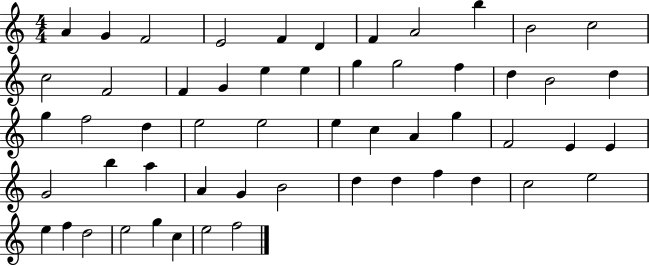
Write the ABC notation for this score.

X:1
T:
M:4/4
L:1/8
K:C
A2 G2 F4 | E4 F2 D2 | F2 A4 b2 | B4 c4 |
c4 F4 | F2 G2 e2 e2 | g2 g4 f2 | d2 B4 d2 |
g2 f4 d2 | e4 e4 | e2 c2 A2 g2 | F4 E2 E2 |
G4 b2 a2 | A2 G2 B4 | d2 d2 f2 d2 | c4 e4 |
e2 f2 d4 | e4 g2 c2 | e4 f4 |]